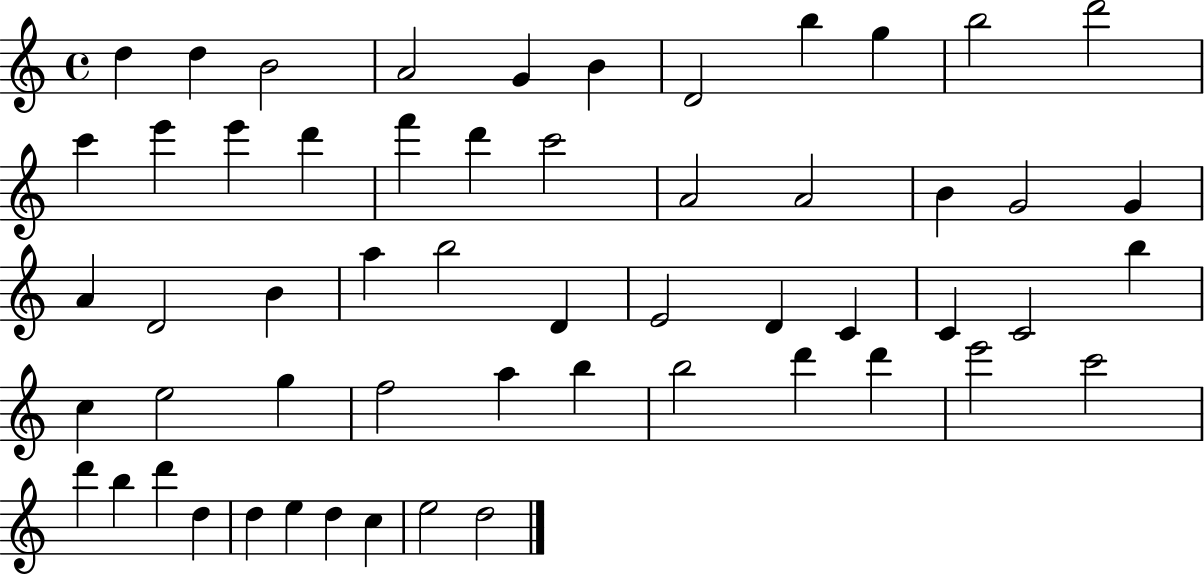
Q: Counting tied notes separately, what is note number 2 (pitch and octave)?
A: D5